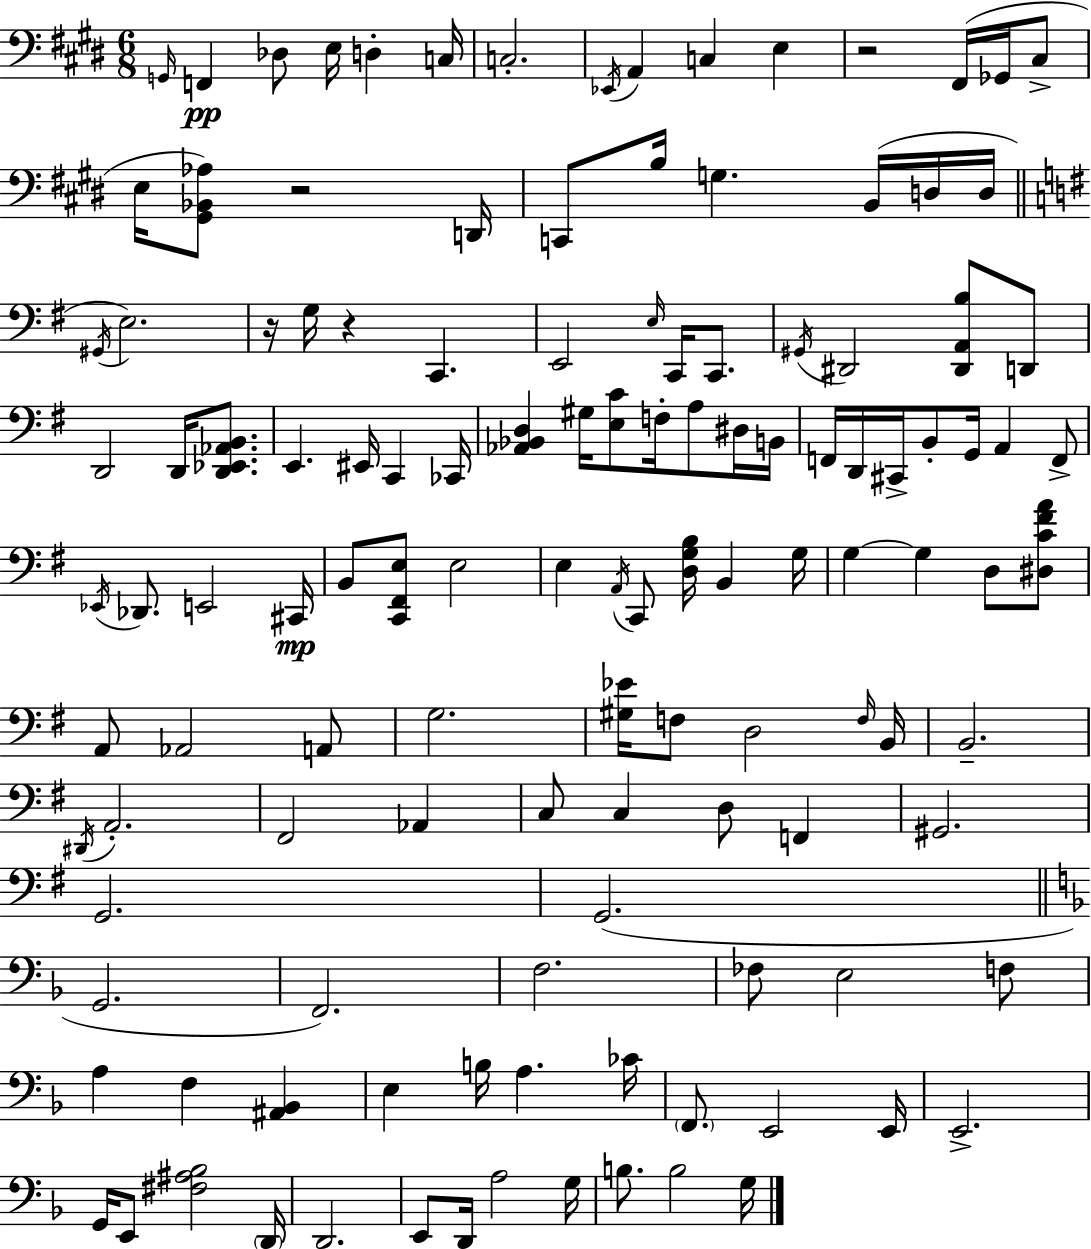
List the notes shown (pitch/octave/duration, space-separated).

{G2/s} F2/q Db3/e E3/s D3/q C3/s C3/h. {Eb2/s} A2/q C3/q E3/q R/h F#2/s Gb2/s C#3/e E3/s [G#2,Bb2,Ab3]/e R/h D2/s C2/e B3/s G3/q. B2/s D3/s D3/s {G#2/s} E3/h. R/s G3/s R/q C2/q. E2/h {E3/s} C2/s C2/e. {G#2/s} D#2/h [D#2,A2,B3]/e D2/e D2/h D2/s [D2,Eb2,Ab2,B2]/e. E2/q. E#2/s C2/q Cb2/s [Ab2,Bb2,D3]/q G#3/s [E3,C4]/e F3/s A3/e D#3/s B2/s F2/s D2/s C#2/s B2/e G2/s A2/q F2/e {Eb2/s} Db2/e. E2/h C#2/s B2/e [C2,F#2,E3]/e E3/h E3/q {A2/s} C2/e [D3,G3,B3]/s B2/q G3/s G3/q G3/q D3/e [D#3,C4,F#4,A4]/e A2/e Ab2/h A2/e G3/h. [G#3,Eb4]/s F3/e D3/h {F3/s} B2/s B2/h. {D#2/s} A2/h. F#2/h Ab2/q C3/e C3/q D3/e F2/q G#2/h. G2/h. G2/h. G2/h. F2/h. F3/h. Fb3/e E3/h F3/e A3/q F3/q [A#2,Bb2]/q E3/q B3/s A3/q. Cb4/s F2/e. E2/h E2/s E2/h. G2/s E2/e [F#3,A#3,Bb3]/h D2/s D2/h. E2/e D2/s A3/h G3/s B3/e. B3/h G3/s